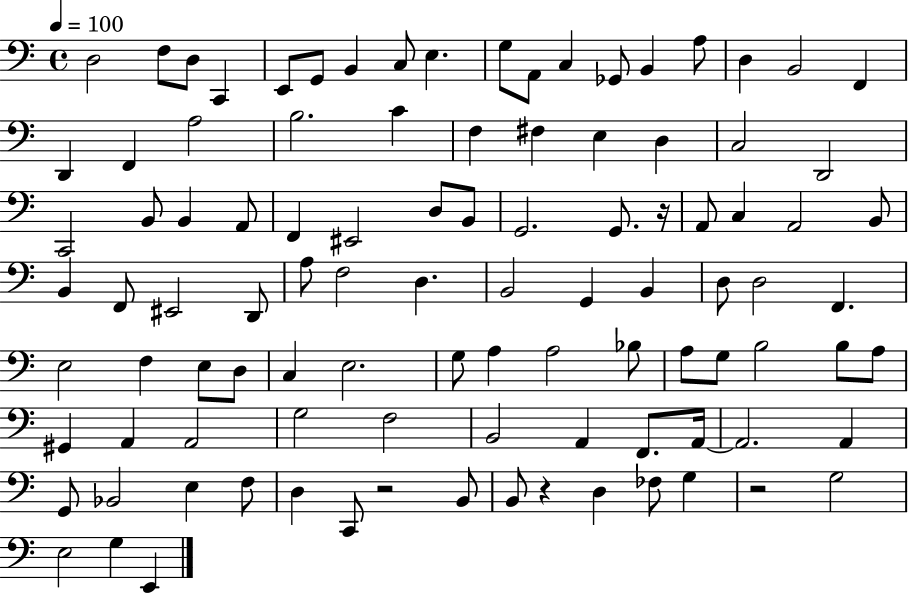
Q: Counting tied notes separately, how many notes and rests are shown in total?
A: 101